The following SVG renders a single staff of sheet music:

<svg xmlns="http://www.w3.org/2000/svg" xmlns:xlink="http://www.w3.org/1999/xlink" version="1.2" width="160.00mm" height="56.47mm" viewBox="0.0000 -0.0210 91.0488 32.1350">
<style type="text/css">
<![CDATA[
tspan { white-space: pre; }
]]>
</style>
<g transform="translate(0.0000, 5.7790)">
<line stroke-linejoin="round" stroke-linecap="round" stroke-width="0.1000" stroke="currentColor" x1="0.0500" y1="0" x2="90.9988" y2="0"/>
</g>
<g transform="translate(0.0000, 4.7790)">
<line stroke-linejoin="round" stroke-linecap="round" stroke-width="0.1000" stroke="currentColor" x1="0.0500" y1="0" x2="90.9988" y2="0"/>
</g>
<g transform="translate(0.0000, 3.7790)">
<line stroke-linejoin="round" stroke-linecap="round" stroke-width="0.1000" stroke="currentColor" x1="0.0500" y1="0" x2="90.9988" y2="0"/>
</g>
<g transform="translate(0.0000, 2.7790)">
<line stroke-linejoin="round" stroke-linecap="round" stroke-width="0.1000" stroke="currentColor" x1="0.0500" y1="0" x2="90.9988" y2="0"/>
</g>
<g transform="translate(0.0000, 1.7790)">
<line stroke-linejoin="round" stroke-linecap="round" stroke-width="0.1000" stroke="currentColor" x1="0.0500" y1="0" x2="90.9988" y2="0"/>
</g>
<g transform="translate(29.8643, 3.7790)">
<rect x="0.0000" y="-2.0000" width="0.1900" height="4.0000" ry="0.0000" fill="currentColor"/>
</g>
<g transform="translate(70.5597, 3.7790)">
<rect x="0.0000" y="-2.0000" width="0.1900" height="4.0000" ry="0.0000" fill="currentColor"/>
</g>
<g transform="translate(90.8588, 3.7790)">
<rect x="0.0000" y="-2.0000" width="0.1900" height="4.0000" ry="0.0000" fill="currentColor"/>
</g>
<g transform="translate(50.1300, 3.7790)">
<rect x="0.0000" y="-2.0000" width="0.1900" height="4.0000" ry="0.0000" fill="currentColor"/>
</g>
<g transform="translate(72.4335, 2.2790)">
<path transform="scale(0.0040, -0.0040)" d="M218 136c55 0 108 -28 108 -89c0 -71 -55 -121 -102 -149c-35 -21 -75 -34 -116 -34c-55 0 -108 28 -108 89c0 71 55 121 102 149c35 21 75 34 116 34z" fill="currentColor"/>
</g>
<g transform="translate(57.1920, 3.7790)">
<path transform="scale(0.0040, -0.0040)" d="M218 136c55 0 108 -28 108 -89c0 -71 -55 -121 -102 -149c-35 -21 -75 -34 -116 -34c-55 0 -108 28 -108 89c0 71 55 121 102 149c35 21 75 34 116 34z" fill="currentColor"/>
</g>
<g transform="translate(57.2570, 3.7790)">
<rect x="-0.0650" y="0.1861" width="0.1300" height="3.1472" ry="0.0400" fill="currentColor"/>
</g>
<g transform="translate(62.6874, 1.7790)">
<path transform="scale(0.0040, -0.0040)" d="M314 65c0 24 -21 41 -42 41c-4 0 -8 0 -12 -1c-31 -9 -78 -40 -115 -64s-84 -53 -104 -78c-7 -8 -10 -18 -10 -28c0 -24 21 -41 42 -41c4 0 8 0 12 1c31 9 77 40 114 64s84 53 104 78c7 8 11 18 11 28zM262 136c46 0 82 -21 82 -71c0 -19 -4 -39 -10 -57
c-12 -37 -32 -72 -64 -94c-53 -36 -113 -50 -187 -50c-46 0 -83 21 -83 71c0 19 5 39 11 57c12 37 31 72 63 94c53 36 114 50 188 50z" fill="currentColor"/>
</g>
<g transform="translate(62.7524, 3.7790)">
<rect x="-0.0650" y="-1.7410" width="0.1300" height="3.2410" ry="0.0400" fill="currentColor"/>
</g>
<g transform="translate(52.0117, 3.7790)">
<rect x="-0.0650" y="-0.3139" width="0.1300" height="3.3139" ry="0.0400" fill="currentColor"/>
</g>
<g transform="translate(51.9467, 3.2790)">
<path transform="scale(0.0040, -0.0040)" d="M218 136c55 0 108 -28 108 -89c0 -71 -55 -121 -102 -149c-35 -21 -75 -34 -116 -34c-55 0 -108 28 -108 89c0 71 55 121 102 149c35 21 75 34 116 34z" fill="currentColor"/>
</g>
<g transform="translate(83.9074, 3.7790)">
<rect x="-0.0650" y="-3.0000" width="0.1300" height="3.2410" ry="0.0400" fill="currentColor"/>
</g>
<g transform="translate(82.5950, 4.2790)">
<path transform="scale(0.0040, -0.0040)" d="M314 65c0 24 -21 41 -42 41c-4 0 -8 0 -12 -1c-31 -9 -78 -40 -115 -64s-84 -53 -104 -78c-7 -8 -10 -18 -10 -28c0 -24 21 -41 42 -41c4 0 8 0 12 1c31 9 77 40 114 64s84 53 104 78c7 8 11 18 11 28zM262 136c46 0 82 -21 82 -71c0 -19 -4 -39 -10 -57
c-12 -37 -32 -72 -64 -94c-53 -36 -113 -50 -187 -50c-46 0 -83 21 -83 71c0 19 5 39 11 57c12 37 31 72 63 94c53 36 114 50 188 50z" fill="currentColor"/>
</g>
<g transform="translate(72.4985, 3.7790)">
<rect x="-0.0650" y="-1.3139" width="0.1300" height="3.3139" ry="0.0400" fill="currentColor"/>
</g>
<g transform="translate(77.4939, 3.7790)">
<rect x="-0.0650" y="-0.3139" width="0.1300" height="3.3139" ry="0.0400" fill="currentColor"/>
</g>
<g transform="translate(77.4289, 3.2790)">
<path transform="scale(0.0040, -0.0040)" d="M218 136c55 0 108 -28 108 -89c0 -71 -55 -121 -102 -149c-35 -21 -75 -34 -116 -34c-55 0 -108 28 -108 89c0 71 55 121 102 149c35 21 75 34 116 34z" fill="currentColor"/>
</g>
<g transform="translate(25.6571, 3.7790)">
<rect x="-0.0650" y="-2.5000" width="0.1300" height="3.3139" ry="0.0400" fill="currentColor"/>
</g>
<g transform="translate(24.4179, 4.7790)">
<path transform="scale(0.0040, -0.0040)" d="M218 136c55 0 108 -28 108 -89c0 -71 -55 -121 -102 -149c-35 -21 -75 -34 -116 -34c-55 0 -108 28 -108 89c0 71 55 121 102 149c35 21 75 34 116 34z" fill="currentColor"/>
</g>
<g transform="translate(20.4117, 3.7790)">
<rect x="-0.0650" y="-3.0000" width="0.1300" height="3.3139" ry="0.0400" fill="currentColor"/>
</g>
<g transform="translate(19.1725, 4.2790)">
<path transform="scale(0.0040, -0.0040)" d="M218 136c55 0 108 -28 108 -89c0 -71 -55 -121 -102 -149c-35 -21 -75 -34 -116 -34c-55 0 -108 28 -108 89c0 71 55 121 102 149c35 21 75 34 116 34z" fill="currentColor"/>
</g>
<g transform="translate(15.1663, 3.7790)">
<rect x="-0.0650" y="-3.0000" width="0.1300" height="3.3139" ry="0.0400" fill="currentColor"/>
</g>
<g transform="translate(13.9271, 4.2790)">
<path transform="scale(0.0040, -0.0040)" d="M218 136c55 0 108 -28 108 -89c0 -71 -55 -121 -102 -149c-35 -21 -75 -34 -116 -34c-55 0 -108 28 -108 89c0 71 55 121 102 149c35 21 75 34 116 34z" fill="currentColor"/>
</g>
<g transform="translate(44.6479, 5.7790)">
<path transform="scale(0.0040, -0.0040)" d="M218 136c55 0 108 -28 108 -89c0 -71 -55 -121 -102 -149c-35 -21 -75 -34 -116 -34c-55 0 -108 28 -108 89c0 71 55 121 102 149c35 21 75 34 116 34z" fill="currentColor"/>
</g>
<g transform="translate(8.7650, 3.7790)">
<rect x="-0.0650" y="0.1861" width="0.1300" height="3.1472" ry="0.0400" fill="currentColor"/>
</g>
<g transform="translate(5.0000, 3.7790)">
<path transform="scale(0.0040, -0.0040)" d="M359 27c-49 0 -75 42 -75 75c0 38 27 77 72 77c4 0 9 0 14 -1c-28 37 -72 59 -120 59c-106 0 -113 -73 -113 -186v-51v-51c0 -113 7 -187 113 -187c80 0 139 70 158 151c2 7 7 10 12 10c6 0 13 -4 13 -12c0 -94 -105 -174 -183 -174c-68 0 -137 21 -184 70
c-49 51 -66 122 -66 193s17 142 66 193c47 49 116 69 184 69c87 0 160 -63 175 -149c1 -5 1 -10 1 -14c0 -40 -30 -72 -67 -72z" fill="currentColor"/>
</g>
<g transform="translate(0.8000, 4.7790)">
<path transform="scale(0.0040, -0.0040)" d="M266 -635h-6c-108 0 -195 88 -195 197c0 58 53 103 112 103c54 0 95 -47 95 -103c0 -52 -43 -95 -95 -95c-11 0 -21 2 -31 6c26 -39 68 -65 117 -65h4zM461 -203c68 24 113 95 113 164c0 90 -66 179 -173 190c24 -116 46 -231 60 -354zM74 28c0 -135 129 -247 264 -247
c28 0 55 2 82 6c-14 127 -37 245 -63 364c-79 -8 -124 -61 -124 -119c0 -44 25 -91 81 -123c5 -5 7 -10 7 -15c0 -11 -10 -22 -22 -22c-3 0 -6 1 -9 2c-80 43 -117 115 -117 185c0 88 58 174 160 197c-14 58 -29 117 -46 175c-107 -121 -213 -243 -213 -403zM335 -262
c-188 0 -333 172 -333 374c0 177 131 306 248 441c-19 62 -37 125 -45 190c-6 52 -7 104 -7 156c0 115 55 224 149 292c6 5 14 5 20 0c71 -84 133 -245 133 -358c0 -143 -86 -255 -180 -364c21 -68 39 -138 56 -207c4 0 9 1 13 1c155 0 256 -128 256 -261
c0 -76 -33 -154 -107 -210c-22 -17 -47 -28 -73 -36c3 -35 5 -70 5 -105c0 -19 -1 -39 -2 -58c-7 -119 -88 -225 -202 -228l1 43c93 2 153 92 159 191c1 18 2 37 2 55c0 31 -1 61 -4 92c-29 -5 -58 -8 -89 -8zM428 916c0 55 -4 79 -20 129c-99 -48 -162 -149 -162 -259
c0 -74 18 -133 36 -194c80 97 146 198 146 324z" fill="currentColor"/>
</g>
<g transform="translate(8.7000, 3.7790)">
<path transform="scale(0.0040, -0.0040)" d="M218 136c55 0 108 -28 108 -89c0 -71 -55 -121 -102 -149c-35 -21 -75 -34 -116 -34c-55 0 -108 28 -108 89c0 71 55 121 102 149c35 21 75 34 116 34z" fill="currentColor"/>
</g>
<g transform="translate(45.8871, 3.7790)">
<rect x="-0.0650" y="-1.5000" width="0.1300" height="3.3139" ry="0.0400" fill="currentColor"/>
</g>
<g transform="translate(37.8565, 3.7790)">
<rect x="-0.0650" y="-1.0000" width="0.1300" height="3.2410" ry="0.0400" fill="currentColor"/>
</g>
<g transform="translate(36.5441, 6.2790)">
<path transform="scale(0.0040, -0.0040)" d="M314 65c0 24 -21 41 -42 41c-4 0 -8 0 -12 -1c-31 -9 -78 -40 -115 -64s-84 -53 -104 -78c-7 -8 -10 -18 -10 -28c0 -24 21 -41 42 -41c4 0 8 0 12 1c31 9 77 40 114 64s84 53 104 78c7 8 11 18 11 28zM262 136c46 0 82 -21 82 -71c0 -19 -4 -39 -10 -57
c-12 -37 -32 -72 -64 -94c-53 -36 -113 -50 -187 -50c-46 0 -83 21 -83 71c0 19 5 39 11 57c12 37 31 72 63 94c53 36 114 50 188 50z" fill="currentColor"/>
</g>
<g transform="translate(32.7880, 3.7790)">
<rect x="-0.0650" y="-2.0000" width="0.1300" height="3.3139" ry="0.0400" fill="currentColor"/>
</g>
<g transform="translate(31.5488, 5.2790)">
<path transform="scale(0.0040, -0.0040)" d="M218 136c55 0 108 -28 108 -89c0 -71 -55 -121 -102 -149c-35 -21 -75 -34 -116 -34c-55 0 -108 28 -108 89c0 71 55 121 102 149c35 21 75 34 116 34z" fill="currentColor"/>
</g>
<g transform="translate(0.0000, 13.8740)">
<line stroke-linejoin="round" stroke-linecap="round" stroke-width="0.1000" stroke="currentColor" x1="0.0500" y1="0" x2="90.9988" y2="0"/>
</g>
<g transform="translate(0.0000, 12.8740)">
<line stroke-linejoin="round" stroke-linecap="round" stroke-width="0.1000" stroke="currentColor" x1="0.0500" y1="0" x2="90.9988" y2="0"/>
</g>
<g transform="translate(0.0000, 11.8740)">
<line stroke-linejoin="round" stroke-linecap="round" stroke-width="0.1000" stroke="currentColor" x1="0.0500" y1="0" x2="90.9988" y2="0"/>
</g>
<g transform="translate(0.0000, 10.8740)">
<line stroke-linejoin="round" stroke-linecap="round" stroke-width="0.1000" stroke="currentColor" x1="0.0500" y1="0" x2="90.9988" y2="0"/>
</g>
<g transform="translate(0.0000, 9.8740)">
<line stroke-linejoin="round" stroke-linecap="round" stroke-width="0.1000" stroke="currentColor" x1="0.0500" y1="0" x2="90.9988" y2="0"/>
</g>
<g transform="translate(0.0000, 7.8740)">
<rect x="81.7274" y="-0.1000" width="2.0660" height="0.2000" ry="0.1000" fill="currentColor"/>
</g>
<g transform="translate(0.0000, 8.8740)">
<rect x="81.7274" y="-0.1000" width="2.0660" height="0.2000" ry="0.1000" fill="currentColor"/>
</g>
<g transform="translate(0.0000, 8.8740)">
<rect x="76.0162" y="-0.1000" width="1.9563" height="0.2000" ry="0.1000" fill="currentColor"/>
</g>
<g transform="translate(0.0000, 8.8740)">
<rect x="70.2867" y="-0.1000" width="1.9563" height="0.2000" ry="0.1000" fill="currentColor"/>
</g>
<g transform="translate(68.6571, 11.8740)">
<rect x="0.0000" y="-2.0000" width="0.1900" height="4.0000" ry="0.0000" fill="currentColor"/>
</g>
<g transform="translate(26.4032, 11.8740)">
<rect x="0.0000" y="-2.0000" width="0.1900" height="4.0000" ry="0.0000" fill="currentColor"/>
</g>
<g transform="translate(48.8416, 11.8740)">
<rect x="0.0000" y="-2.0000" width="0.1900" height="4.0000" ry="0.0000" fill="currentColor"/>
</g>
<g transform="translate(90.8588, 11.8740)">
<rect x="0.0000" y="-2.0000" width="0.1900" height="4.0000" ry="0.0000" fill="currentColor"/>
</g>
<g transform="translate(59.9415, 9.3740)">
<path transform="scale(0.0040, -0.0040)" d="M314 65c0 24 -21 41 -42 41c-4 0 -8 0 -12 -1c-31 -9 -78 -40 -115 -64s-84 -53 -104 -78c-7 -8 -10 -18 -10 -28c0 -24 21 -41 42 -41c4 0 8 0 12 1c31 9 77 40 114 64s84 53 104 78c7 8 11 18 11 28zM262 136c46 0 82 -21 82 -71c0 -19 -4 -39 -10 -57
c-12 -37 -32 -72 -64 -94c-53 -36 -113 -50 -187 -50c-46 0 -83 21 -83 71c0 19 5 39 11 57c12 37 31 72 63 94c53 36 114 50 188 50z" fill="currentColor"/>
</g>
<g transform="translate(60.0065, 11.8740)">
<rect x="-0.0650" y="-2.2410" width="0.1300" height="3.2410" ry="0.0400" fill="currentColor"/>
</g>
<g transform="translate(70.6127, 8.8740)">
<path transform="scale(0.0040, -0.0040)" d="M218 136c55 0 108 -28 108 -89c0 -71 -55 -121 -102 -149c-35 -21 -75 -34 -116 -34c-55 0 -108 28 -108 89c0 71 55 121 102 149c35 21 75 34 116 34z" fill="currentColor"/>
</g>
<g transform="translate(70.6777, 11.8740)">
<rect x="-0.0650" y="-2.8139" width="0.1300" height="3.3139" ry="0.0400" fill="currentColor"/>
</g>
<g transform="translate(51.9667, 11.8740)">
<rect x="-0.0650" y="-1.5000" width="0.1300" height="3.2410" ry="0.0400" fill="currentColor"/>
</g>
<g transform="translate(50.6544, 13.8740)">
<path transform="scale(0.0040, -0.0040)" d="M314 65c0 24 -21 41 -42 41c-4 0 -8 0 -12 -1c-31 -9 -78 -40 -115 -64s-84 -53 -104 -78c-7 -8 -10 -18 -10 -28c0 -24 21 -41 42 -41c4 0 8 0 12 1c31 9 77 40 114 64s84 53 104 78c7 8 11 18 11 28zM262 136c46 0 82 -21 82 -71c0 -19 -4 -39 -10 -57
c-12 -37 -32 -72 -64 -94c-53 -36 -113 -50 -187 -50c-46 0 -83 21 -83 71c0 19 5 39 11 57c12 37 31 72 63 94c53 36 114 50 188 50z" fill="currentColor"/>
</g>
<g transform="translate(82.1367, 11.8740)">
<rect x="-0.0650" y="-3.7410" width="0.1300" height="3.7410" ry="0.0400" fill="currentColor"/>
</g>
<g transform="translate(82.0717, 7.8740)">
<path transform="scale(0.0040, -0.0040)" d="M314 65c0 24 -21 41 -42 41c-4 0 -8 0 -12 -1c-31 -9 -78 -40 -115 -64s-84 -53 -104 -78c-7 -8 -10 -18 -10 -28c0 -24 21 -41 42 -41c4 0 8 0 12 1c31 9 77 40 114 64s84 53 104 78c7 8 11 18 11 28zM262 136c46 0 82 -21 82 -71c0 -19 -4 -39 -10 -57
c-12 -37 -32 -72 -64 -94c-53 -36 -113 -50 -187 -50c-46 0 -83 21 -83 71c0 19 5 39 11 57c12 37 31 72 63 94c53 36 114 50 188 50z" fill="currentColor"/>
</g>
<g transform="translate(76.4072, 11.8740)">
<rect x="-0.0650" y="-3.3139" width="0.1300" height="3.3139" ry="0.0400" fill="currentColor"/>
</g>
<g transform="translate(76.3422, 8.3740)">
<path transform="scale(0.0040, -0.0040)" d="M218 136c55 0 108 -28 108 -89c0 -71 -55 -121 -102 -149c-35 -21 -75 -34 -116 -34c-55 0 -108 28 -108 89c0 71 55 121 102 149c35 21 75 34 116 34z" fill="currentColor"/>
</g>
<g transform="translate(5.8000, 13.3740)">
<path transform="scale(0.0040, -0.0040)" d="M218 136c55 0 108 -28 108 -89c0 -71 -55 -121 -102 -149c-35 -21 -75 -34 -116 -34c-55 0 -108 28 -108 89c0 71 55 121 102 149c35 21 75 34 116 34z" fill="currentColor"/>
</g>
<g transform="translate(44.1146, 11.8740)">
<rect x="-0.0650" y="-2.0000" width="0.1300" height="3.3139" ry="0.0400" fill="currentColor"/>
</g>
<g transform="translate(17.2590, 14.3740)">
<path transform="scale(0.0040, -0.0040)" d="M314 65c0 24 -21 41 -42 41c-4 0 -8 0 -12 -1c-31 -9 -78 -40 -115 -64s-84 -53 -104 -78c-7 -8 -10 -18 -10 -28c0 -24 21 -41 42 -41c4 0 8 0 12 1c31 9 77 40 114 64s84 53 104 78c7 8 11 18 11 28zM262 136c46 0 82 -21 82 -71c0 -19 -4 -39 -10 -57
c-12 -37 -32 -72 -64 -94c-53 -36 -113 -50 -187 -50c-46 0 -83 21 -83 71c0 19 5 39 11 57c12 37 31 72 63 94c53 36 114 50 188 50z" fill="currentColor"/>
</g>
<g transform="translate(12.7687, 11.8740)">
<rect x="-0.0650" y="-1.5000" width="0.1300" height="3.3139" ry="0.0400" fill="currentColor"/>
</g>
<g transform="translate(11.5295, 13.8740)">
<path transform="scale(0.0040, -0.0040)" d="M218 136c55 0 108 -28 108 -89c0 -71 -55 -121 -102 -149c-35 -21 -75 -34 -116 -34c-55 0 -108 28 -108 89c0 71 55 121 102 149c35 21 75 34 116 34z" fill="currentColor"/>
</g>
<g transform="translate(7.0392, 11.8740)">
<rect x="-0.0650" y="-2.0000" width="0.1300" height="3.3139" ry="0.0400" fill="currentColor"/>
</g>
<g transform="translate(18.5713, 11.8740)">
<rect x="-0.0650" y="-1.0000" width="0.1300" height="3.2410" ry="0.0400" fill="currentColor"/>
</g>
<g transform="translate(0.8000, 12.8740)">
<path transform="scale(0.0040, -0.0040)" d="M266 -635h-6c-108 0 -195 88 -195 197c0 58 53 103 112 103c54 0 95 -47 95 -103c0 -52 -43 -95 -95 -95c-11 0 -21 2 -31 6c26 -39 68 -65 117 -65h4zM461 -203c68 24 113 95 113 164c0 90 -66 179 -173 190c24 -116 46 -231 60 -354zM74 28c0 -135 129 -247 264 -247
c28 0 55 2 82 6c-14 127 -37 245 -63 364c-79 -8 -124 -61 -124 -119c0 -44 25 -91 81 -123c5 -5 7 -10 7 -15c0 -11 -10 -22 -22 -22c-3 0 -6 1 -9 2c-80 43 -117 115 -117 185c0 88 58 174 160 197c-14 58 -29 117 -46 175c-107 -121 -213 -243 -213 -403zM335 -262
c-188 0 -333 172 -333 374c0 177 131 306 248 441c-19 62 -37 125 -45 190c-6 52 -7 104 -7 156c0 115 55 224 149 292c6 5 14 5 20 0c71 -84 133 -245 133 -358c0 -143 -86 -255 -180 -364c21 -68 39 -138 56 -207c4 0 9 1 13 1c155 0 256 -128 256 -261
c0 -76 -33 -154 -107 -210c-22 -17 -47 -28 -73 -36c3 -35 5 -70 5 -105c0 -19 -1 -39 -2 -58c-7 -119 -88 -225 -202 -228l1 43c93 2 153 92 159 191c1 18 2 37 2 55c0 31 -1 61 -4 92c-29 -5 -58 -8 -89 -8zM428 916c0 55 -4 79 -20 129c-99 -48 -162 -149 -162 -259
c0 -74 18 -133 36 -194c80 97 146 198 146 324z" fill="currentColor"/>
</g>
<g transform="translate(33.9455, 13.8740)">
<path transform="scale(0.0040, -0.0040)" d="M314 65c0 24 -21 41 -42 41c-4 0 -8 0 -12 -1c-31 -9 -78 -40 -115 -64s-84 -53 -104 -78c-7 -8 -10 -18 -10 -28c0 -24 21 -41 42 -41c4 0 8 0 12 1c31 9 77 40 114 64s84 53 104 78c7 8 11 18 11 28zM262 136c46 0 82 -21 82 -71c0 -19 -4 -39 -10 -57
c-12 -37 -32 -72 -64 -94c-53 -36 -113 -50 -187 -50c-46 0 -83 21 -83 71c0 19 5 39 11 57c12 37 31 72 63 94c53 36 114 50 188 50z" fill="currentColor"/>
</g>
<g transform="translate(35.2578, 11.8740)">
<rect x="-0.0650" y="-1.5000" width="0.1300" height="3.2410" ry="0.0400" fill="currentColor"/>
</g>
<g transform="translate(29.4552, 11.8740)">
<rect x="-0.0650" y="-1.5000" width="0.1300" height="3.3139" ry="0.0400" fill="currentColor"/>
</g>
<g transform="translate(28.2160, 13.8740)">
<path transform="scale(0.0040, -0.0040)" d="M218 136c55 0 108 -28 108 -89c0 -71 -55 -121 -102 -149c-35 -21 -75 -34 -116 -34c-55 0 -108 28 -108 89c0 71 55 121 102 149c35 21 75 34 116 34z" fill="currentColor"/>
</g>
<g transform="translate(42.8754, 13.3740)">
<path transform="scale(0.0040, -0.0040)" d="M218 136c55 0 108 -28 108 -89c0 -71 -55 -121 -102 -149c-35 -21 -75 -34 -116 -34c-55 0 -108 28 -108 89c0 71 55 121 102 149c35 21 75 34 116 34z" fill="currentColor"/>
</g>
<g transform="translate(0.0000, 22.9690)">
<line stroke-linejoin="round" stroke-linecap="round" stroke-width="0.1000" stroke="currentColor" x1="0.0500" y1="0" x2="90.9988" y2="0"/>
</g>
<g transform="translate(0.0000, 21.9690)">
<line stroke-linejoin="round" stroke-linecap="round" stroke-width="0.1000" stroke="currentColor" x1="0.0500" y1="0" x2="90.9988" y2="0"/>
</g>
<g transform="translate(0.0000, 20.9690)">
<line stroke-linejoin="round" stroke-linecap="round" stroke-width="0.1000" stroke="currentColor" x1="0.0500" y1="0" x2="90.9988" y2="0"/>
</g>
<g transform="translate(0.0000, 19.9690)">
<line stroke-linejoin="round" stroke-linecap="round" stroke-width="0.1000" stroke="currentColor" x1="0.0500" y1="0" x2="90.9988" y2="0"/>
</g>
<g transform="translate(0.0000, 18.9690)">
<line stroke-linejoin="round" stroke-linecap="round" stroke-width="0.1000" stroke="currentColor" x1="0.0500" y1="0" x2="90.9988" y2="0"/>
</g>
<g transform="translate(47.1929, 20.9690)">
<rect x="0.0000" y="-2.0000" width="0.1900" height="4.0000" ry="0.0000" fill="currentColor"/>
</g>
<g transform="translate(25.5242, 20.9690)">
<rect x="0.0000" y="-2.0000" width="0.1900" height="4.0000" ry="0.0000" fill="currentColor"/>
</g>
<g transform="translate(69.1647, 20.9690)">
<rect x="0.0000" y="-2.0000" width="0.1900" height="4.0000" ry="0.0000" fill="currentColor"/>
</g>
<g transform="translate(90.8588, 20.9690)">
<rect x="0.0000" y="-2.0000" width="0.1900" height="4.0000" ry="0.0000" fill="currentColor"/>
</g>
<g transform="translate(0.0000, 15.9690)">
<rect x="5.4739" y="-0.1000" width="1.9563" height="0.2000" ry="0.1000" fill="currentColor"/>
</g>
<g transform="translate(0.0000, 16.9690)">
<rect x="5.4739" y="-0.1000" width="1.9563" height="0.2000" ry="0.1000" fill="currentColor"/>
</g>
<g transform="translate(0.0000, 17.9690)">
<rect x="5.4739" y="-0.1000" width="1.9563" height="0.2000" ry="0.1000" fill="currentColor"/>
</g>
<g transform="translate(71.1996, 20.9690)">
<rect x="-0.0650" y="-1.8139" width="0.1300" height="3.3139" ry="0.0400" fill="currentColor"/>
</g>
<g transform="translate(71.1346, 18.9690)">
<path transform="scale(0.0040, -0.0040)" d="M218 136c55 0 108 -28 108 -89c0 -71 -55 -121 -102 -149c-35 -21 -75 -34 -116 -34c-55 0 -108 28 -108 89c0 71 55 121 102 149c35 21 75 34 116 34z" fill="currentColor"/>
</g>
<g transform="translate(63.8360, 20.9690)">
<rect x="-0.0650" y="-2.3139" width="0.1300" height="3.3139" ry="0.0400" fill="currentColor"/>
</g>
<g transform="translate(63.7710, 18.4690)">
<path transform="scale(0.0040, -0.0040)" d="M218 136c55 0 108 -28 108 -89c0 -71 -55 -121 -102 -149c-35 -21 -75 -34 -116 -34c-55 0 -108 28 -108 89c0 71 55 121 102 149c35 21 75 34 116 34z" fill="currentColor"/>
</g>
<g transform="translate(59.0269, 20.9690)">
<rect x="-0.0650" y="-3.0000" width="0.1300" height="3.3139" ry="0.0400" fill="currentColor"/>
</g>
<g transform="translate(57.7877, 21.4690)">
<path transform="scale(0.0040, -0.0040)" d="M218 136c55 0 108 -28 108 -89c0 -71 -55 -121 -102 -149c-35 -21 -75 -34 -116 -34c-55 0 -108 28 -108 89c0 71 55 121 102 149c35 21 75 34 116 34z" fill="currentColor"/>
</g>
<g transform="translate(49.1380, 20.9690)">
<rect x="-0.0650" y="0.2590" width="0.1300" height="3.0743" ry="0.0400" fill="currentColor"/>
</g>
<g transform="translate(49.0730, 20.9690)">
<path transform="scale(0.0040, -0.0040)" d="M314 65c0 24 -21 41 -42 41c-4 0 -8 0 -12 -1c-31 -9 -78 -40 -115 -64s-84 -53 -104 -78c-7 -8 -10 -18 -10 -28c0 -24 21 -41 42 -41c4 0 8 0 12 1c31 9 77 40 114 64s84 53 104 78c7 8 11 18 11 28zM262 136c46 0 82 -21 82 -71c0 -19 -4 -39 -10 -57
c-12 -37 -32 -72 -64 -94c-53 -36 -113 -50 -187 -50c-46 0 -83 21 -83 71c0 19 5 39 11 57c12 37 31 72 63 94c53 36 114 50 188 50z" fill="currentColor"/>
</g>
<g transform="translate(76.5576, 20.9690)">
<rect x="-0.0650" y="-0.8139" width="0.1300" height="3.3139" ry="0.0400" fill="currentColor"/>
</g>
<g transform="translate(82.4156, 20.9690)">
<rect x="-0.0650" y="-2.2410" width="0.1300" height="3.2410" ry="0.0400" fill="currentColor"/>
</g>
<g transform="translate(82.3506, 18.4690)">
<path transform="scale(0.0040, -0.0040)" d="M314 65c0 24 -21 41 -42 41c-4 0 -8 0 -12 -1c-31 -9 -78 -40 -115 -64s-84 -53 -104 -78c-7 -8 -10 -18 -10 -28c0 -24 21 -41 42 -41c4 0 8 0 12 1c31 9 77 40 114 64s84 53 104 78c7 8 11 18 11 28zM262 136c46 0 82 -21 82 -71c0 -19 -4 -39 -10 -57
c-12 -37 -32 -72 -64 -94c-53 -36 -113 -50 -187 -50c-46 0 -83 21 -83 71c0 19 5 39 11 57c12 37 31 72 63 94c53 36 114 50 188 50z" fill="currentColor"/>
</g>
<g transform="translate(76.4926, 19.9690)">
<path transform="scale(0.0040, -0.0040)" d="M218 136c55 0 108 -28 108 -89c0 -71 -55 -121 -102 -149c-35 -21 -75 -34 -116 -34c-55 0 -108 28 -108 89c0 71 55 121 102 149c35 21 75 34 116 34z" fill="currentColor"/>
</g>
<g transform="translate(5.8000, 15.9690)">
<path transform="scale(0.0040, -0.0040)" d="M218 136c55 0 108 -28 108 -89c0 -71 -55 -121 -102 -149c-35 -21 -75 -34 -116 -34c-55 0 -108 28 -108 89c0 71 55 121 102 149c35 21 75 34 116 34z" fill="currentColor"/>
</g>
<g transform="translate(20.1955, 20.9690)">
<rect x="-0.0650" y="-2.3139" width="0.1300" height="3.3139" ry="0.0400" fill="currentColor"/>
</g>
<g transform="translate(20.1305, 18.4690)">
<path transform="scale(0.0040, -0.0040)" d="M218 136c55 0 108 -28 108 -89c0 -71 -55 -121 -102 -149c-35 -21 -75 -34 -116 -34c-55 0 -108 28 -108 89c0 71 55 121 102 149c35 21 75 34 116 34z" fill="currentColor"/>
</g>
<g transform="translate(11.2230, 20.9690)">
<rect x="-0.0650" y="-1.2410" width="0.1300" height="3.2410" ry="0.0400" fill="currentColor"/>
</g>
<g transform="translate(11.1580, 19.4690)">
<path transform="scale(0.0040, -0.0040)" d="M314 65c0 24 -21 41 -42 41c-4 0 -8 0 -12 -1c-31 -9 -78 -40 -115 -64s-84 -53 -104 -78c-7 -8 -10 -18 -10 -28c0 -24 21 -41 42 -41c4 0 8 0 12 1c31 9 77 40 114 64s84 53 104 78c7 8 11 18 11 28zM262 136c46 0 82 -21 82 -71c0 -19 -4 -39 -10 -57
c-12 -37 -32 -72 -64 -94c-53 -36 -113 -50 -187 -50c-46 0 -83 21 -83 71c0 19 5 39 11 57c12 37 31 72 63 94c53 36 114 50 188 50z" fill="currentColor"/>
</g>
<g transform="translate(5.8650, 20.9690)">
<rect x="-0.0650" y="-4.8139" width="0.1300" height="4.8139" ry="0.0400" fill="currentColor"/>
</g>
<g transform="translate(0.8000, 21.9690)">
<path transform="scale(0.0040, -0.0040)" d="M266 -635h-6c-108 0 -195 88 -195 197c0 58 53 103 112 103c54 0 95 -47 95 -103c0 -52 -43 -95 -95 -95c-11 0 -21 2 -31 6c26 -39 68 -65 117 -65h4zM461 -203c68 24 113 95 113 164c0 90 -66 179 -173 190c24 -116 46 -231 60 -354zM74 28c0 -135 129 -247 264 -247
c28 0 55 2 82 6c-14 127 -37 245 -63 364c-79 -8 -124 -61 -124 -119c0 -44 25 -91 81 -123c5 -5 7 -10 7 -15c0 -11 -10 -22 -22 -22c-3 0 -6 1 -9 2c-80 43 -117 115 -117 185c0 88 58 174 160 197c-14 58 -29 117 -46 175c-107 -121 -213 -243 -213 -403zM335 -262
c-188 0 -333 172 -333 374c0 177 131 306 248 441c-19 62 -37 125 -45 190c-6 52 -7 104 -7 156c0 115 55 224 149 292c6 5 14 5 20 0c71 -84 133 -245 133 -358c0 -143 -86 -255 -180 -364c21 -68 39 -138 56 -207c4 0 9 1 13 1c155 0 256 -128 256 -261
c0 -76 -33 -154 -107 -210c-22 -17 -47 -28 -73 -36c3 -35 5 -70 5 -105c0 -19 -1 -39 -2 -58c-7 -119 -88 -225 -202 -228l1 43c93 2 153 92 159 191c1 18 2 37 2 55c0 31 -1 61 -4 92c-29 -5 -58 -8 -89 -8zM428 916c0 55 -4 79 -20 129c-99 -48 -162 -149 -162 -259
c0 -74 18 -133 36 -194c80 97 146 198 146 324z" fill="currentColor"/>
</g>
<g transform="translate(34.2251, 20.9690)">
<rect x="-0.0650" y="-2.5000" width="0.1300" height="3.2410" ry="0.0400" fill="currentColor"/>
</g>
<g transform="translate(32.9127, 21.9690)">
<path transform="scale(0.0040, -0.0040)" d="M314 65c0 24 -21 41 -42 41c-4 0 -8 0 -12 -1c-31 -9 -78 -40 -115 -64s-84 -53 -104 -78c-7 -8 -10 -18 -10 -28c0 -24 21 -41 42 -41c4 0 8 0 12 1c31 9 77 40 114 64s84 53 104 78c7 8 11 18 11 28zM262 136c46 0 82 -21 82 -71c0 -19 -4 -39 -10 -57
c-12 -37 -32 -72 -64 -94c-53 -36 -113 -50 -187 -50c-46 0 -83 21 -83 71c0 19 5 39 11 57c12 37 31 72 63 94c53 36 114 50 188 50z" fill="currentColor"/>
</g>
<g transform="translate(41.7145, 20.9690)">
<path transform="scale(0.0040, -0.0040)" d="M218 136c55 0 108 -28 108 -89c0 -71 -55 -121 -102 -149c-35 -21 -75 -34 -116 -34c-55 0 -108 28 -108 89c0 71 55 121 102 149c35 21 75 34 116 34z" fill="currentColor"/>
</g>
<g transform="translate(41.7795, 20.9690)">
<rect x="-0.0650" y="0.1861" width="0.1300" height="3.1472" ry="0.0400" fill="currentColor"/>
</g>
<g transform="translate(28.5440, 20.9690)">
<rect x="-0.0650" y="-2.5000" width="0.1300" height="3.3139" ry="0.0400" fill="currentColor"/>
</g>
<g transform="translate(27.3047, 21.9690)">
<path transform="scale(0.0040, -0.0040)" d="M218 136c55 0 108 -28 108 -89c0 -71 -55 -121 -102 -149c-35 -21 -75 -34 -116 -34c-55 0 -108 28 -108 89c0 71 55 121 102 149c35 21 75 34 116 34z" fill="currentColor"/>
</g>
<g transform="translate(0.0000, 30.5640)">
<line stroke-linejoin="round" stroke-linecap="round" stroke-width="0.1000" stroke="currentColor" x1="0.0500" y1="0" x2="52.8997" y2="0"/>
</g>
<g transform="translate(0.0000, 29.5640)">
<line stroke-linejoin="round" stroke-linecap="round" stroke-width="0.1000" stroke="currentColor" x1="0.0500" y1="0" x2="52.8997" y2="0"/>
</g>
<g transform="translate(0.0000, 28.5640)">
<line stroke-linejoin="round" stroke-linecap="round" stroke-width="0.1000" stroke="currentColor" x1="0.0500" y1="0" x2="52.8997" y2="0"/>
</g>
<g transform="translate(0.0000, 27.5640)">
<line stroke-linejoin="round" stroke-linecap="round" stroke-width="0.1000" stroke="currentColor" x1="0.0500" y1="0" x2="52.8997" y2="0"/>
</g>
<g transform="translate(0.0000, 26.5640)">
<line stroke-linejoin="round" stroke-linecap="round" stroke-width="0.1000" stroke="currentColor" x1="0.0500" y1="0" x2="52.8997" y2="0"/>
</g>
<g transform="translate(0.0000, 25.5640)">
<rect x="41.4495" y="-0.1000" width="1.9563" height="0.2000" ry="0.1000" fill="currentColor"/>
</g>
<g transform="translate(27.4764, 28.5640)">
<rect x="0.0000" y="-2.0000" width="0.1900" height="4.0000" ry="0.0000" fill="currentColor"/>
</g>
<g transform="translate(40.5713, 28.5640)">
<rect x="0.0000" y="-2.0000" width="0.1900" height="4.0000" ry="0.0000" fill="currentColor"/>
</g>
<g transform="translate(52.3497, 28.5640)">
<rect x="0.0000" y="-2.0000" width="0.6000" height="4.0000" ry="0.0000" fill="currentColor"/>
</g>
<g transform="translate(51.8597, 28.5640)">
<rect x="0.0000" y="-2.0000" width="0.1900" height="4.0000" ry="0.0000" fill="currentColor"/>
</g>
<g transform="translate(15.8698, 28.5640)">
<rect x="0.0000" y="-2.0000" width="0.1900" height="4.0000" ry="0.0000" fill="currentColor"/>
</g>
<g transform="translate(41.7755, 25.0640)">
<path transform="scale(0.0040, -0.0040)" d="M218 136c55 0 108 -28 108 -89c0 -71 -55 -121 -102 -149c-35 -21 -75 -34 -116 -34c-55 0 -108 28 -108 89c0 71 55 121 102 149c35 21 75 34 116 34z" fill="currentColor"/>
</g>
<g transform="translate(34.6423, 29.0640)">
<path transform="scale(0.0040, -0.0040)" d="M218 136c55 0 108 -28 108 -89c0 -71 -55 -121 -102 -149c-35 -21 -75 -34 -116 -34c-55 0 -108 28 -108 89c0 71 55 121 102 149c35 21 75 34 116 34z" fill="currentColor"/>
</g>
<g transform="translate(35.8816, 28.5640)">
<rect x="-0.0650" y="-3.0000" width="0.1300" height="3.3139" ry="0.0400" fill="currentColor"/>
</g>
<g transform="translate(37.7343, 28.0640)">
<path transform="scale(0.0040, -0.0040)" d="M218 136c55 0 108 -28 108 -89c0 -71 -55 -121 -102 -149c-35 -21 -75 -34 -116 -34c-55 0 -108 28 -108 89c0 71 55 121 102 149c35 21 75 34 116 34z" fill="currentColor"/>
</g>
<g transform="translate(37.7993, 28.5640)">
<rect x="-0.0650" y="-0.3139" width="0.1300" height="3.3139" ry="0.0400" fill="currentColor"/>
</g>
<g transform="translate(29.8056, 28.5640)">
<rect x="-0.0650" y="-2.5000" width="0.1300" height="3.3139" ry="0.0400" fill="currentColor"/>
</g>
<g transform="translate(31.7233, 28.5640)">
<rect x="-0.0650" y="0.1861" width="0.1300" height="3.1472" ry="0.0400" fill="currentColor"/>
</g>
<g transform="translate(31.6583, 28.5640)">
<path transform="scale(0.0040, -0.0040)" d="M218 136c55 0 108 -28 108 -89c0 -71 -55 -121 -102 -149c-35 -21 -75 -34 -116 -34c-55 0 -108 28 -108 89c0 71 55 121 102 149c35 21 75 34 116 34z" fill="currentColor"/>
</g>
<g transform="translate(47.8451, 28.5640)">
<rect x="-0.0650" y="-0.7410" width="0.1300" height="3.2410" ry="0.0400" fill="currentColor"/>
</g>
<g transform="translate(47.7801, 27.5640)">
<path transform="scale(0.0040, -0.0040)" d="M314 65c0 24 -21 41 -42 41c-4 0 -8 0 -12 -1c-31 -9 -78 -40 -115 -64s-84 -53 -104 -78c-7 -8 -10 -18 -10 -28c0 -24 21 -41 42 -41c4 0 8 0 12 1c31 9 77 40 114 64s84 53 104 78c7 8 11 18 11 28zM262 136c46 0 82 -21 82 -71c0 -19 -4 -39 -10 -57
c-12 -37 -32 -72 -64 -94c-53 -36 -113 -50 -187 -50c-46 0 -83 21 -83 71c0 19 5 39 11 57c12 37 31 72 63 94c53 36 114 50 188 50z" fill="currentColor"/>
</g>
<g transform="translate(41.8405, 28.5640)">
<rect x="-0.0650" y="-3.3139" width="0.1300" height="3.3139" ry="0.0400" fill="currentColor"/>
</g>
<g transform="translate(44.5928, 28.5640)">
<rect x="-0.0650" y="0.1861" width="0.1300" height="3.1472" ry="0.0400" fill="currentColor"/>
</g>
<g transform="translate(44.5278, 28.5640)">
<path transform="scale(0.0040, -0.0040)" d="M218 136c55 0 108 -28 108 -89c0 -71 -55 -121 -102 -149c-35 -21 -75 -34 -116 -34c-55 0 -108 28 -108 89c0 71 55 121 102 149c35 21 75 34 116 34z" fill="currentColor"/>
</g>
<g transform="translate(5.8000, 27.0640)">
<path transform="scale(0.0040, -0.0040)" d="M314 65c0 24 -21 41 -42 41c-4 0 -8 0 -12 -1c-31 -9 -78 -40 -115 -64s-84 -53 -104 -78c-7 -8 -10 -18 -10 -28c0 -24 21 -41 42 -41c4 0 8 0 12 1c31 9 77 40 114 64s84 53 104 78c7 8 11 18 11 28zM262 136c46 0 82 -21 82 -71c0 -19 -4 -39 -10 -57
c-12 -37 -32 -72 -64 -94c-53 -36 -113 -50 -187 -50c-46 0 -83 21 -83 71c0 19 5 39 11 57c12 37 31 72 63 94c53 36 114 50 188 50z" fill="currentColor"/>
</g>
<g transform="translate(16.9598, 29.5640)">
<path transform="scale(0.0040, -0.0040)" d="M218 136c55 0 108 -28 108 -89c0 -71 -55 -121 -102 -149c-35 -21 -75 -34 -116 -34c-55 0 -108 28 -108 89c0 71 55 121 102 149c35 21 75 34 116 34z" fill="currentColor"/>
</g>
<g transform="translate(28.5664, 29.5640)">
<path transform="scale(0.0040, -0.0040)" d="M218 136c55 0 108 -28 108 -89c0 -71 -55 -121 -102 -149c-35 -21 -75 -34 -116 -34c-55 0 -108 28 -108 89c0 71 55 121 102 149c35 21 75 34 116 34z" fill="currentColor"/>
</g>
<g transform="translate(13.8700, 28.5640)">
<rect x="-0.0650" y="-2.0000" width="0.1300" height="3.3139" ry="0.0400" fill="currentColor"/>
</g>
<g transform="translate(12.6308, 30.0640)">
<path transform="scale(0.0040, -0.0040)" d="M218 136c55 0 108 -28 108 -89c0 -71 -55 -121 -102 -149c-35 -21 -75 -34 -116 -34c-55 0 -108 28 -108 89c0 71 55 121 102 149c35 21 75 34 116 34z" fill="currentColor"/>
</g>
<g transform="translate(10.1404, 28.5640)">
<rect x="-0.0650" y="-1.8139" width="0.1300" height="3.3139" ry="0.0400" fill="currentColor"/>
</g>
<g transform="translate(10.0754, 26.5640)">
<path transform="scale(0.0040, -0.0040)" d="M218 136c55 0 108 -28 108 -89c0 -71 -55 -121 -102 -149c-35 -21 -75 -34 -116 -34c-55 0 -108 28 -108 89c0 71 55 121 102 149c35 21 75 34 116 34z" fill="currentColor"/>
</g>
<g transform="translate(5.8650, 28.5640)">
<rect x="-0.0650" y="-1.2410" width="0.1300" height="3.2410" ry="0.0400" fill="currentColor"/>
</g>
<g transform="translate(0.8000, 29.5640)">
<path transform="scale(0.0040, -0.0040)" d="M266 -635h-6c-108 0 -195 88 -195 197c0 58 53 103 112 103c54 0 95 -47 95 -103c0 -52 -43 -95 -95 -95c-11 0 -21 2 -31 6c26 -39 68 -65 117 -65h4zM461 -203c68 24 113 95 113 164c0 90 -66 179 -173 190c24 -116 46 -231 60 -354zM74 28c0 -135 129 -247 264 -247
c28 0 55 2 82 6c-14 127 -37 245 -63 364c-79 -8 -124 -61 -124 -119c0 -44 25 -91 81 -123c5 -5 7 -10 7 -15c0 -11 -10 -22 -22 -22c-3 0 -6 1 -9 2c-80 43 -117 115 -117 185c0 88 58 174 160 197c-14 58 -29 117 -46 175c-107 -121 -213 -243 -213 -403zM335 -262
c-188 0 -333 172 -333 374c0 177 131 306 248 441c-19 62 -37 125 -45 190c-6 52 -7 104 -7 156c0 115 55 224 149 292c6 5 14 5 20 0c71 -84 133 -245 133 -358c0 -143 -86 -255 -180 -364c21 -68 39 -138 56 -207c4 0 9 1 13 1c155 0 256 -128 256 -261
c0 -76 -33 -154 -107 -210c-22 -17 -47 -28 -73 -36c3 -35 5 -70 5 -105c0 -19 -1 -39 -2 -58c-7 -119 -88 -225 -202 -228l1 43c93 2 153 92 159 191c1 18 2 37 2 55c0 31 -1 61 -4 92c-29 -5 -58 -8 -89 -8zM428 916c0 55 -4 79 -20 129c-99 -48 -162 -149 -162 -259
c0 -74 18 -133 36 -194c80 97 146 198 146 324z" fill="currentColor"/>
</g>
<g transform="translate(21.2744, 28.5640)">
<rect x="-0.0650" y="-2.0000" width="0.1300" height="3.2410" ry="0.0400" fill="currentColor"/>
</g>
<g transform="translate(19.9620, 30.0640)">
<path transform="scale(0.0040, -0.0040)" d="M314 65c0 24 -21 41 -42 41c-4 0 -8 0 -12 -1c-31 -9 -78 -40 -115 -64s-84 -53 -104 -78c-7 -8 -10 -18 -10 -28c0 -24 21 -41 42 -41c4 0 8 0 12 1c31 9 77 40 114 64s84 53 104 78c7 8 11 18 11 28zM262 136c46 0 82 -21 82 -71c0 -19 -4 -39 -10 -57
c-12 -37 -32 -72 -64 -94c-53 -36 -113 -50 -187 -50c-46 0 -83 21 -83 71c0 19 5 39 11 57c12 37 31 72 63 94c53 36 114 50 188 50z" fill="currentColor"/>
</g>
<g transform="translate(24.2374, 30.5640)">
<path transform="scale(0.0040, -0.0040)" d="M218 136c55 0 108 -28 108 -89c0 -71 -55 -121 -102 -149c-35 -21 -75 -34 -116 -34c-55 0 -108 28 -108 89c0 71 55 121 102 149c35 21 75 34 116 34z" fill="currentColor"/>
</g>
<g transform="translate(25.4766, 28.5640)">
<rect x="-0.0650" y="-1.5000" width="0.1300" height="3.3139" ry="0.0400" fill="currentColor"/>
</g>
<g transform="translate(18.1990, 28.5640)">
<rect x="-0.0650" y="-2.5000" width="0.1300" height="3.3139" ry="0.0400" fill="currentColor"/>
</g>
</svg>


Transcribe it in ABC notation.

X:1
T:
M:C
L:1/8
K:C
B2 A2 A2 G2 | F2 D4 E2 | c2 B2 f4 | e2 c2 A4 |
F2 E2 D4 | E2 E4 F2 | E4 g4 | a2 b2 c'4 |
e'2 e4 g2 | G2 G4 B2 | B4 A2 g2 | f2 d2 g4 |
e4 f2 F2 | G2 F4 E2 | G2 B2 A2 c2 | b2 B2 d4 |]